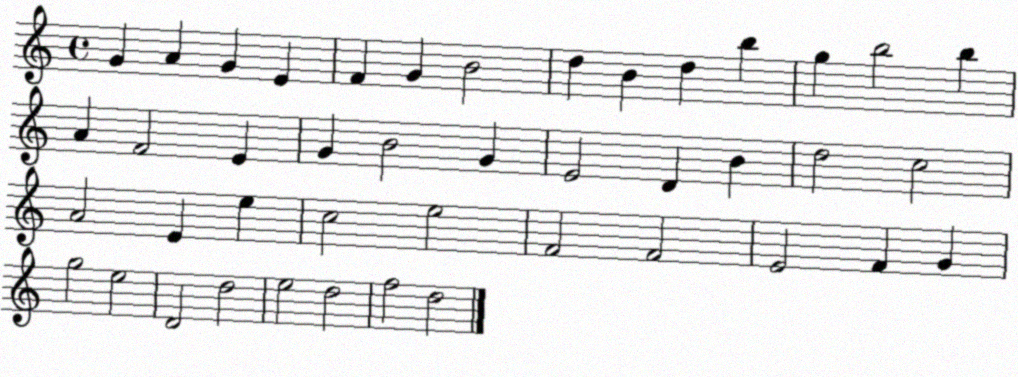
X:1
T:
M:C
L:1/8
K:C
G2 A2 G2 E2 | F2 G2 B4 | d2 B2 d2 b2 | g2 b4 b2 |
A2 F4 E2 | G2 B4 G2 | E4 D2 B2 | d4 c4 |
A4 E2 e2 | c4 e4 | F4 F4 | E4 F2 G2 |
g4 e4 | D4 d4 | e4 d4 | f4 d4 |]